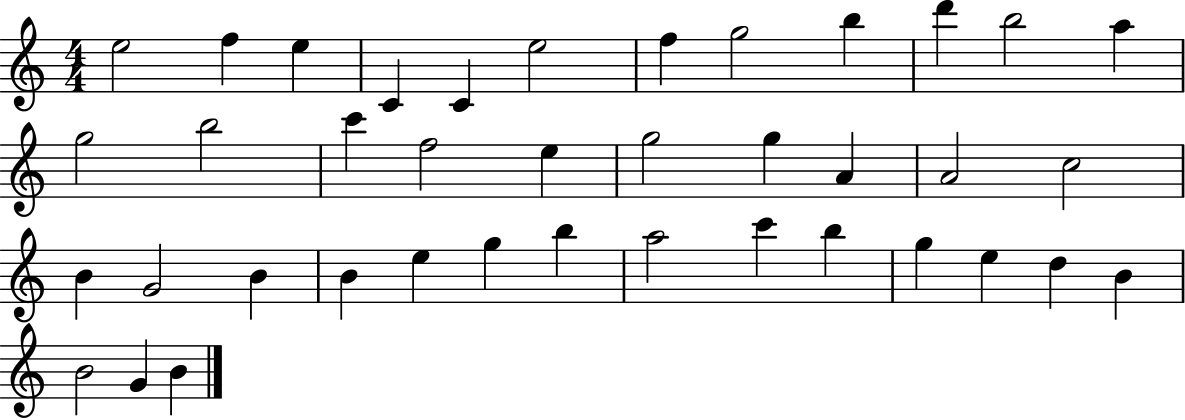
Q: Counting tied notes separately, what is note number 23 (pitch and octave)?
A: B4